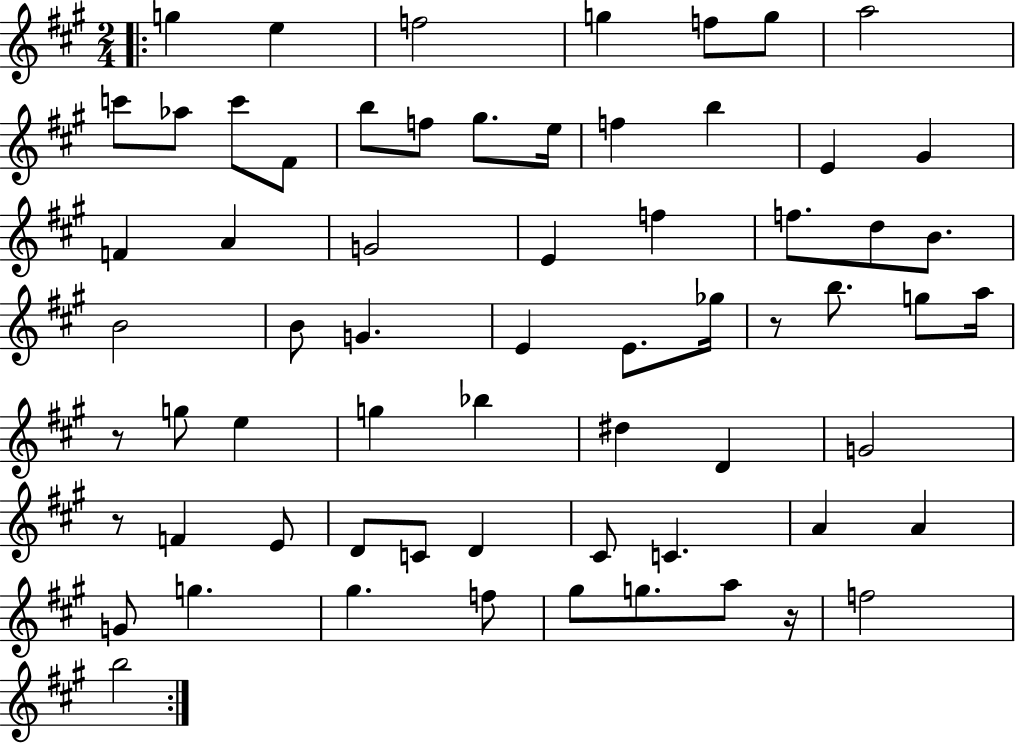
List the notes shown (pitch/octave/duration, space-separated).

G5/q E5/q F5/h G5/q F5/e G5/e A5/h C6/e Ab5/e C6/e F#4/e B5/e F5/e G#5/e. E5/s F5/q B5/q E4/q G#4/q F4/q A4/q G4/h E4/q F5/q F5/e. D5/e B4/e. B4/h B4/e G4/q. E4/q E4/e. Gb5/s R/e B5/e. G5/e A5/s R/e G5/e E5/q G5/q Bb5/q D#5/q D4/q G4/h R/e F4/q E4/e D4/e C4/e D4/q C#4/e C4/q. A4/q A4/q G4/e G5/q. G#5/q. F5/e G#5/e G5/e. A5/e R/s F5/h B5/h